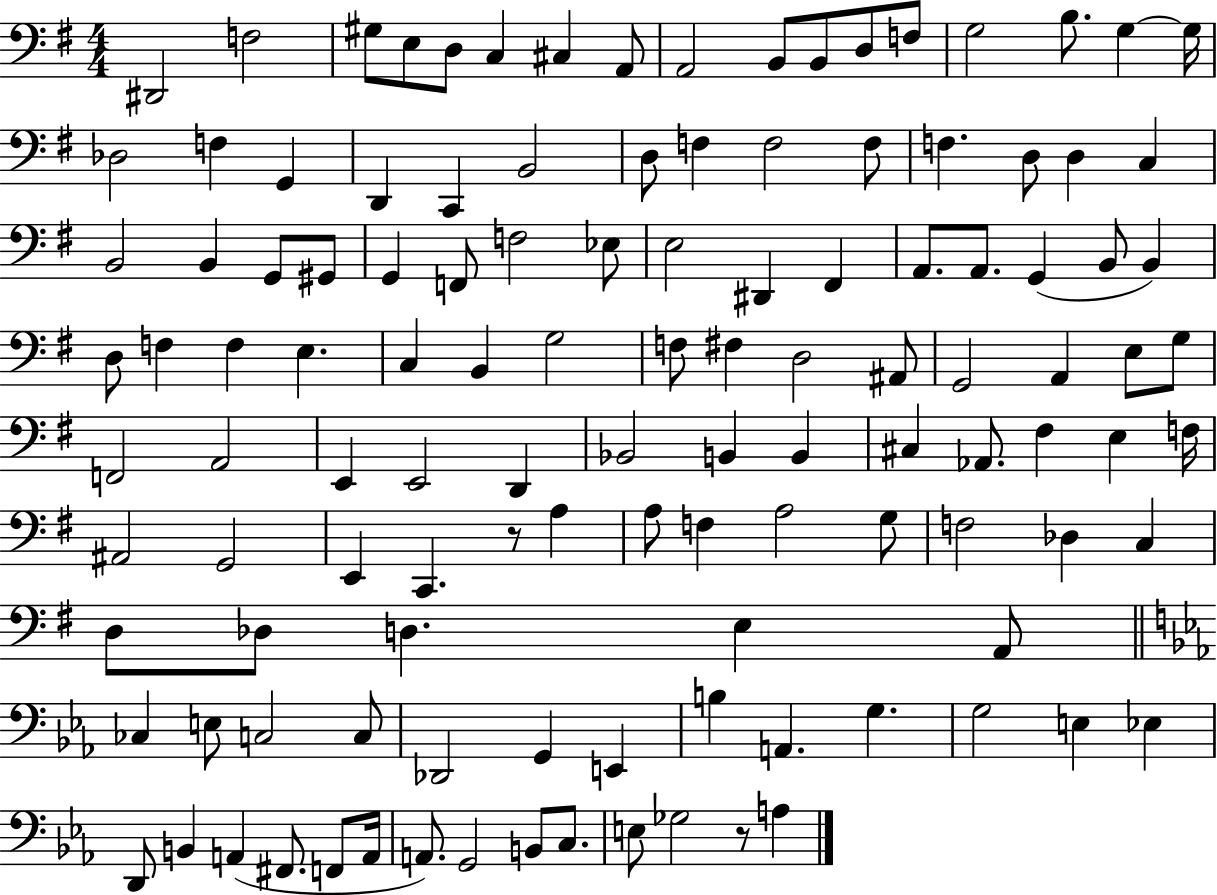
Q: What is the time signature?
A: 4/4